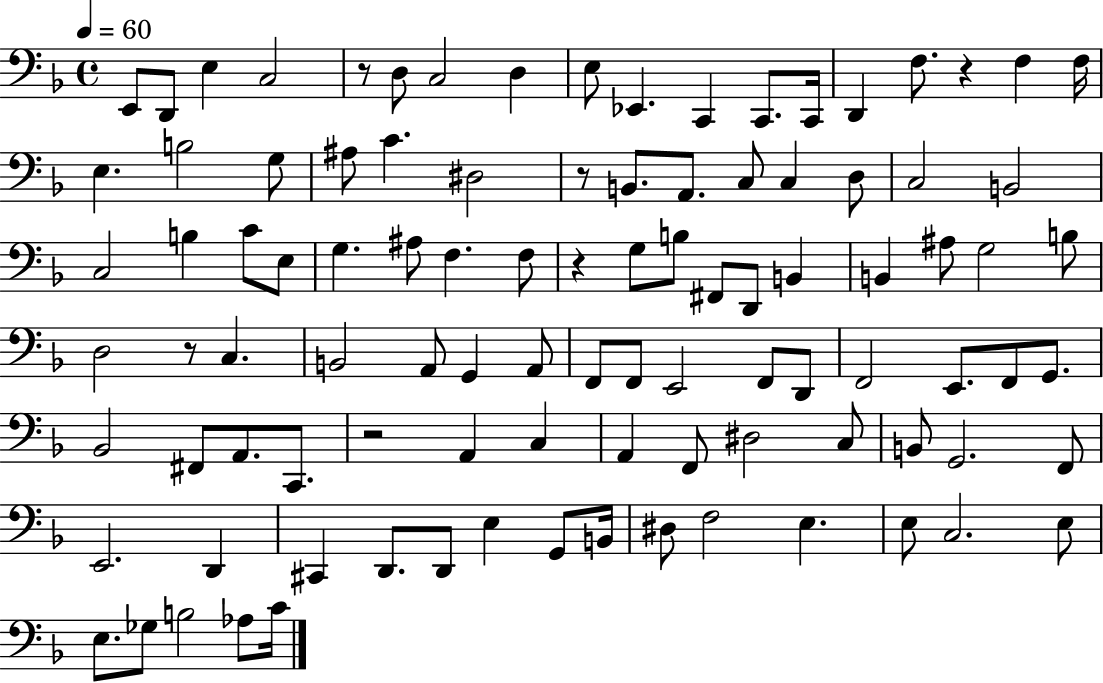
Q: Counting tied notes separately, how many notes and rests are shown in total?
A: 99